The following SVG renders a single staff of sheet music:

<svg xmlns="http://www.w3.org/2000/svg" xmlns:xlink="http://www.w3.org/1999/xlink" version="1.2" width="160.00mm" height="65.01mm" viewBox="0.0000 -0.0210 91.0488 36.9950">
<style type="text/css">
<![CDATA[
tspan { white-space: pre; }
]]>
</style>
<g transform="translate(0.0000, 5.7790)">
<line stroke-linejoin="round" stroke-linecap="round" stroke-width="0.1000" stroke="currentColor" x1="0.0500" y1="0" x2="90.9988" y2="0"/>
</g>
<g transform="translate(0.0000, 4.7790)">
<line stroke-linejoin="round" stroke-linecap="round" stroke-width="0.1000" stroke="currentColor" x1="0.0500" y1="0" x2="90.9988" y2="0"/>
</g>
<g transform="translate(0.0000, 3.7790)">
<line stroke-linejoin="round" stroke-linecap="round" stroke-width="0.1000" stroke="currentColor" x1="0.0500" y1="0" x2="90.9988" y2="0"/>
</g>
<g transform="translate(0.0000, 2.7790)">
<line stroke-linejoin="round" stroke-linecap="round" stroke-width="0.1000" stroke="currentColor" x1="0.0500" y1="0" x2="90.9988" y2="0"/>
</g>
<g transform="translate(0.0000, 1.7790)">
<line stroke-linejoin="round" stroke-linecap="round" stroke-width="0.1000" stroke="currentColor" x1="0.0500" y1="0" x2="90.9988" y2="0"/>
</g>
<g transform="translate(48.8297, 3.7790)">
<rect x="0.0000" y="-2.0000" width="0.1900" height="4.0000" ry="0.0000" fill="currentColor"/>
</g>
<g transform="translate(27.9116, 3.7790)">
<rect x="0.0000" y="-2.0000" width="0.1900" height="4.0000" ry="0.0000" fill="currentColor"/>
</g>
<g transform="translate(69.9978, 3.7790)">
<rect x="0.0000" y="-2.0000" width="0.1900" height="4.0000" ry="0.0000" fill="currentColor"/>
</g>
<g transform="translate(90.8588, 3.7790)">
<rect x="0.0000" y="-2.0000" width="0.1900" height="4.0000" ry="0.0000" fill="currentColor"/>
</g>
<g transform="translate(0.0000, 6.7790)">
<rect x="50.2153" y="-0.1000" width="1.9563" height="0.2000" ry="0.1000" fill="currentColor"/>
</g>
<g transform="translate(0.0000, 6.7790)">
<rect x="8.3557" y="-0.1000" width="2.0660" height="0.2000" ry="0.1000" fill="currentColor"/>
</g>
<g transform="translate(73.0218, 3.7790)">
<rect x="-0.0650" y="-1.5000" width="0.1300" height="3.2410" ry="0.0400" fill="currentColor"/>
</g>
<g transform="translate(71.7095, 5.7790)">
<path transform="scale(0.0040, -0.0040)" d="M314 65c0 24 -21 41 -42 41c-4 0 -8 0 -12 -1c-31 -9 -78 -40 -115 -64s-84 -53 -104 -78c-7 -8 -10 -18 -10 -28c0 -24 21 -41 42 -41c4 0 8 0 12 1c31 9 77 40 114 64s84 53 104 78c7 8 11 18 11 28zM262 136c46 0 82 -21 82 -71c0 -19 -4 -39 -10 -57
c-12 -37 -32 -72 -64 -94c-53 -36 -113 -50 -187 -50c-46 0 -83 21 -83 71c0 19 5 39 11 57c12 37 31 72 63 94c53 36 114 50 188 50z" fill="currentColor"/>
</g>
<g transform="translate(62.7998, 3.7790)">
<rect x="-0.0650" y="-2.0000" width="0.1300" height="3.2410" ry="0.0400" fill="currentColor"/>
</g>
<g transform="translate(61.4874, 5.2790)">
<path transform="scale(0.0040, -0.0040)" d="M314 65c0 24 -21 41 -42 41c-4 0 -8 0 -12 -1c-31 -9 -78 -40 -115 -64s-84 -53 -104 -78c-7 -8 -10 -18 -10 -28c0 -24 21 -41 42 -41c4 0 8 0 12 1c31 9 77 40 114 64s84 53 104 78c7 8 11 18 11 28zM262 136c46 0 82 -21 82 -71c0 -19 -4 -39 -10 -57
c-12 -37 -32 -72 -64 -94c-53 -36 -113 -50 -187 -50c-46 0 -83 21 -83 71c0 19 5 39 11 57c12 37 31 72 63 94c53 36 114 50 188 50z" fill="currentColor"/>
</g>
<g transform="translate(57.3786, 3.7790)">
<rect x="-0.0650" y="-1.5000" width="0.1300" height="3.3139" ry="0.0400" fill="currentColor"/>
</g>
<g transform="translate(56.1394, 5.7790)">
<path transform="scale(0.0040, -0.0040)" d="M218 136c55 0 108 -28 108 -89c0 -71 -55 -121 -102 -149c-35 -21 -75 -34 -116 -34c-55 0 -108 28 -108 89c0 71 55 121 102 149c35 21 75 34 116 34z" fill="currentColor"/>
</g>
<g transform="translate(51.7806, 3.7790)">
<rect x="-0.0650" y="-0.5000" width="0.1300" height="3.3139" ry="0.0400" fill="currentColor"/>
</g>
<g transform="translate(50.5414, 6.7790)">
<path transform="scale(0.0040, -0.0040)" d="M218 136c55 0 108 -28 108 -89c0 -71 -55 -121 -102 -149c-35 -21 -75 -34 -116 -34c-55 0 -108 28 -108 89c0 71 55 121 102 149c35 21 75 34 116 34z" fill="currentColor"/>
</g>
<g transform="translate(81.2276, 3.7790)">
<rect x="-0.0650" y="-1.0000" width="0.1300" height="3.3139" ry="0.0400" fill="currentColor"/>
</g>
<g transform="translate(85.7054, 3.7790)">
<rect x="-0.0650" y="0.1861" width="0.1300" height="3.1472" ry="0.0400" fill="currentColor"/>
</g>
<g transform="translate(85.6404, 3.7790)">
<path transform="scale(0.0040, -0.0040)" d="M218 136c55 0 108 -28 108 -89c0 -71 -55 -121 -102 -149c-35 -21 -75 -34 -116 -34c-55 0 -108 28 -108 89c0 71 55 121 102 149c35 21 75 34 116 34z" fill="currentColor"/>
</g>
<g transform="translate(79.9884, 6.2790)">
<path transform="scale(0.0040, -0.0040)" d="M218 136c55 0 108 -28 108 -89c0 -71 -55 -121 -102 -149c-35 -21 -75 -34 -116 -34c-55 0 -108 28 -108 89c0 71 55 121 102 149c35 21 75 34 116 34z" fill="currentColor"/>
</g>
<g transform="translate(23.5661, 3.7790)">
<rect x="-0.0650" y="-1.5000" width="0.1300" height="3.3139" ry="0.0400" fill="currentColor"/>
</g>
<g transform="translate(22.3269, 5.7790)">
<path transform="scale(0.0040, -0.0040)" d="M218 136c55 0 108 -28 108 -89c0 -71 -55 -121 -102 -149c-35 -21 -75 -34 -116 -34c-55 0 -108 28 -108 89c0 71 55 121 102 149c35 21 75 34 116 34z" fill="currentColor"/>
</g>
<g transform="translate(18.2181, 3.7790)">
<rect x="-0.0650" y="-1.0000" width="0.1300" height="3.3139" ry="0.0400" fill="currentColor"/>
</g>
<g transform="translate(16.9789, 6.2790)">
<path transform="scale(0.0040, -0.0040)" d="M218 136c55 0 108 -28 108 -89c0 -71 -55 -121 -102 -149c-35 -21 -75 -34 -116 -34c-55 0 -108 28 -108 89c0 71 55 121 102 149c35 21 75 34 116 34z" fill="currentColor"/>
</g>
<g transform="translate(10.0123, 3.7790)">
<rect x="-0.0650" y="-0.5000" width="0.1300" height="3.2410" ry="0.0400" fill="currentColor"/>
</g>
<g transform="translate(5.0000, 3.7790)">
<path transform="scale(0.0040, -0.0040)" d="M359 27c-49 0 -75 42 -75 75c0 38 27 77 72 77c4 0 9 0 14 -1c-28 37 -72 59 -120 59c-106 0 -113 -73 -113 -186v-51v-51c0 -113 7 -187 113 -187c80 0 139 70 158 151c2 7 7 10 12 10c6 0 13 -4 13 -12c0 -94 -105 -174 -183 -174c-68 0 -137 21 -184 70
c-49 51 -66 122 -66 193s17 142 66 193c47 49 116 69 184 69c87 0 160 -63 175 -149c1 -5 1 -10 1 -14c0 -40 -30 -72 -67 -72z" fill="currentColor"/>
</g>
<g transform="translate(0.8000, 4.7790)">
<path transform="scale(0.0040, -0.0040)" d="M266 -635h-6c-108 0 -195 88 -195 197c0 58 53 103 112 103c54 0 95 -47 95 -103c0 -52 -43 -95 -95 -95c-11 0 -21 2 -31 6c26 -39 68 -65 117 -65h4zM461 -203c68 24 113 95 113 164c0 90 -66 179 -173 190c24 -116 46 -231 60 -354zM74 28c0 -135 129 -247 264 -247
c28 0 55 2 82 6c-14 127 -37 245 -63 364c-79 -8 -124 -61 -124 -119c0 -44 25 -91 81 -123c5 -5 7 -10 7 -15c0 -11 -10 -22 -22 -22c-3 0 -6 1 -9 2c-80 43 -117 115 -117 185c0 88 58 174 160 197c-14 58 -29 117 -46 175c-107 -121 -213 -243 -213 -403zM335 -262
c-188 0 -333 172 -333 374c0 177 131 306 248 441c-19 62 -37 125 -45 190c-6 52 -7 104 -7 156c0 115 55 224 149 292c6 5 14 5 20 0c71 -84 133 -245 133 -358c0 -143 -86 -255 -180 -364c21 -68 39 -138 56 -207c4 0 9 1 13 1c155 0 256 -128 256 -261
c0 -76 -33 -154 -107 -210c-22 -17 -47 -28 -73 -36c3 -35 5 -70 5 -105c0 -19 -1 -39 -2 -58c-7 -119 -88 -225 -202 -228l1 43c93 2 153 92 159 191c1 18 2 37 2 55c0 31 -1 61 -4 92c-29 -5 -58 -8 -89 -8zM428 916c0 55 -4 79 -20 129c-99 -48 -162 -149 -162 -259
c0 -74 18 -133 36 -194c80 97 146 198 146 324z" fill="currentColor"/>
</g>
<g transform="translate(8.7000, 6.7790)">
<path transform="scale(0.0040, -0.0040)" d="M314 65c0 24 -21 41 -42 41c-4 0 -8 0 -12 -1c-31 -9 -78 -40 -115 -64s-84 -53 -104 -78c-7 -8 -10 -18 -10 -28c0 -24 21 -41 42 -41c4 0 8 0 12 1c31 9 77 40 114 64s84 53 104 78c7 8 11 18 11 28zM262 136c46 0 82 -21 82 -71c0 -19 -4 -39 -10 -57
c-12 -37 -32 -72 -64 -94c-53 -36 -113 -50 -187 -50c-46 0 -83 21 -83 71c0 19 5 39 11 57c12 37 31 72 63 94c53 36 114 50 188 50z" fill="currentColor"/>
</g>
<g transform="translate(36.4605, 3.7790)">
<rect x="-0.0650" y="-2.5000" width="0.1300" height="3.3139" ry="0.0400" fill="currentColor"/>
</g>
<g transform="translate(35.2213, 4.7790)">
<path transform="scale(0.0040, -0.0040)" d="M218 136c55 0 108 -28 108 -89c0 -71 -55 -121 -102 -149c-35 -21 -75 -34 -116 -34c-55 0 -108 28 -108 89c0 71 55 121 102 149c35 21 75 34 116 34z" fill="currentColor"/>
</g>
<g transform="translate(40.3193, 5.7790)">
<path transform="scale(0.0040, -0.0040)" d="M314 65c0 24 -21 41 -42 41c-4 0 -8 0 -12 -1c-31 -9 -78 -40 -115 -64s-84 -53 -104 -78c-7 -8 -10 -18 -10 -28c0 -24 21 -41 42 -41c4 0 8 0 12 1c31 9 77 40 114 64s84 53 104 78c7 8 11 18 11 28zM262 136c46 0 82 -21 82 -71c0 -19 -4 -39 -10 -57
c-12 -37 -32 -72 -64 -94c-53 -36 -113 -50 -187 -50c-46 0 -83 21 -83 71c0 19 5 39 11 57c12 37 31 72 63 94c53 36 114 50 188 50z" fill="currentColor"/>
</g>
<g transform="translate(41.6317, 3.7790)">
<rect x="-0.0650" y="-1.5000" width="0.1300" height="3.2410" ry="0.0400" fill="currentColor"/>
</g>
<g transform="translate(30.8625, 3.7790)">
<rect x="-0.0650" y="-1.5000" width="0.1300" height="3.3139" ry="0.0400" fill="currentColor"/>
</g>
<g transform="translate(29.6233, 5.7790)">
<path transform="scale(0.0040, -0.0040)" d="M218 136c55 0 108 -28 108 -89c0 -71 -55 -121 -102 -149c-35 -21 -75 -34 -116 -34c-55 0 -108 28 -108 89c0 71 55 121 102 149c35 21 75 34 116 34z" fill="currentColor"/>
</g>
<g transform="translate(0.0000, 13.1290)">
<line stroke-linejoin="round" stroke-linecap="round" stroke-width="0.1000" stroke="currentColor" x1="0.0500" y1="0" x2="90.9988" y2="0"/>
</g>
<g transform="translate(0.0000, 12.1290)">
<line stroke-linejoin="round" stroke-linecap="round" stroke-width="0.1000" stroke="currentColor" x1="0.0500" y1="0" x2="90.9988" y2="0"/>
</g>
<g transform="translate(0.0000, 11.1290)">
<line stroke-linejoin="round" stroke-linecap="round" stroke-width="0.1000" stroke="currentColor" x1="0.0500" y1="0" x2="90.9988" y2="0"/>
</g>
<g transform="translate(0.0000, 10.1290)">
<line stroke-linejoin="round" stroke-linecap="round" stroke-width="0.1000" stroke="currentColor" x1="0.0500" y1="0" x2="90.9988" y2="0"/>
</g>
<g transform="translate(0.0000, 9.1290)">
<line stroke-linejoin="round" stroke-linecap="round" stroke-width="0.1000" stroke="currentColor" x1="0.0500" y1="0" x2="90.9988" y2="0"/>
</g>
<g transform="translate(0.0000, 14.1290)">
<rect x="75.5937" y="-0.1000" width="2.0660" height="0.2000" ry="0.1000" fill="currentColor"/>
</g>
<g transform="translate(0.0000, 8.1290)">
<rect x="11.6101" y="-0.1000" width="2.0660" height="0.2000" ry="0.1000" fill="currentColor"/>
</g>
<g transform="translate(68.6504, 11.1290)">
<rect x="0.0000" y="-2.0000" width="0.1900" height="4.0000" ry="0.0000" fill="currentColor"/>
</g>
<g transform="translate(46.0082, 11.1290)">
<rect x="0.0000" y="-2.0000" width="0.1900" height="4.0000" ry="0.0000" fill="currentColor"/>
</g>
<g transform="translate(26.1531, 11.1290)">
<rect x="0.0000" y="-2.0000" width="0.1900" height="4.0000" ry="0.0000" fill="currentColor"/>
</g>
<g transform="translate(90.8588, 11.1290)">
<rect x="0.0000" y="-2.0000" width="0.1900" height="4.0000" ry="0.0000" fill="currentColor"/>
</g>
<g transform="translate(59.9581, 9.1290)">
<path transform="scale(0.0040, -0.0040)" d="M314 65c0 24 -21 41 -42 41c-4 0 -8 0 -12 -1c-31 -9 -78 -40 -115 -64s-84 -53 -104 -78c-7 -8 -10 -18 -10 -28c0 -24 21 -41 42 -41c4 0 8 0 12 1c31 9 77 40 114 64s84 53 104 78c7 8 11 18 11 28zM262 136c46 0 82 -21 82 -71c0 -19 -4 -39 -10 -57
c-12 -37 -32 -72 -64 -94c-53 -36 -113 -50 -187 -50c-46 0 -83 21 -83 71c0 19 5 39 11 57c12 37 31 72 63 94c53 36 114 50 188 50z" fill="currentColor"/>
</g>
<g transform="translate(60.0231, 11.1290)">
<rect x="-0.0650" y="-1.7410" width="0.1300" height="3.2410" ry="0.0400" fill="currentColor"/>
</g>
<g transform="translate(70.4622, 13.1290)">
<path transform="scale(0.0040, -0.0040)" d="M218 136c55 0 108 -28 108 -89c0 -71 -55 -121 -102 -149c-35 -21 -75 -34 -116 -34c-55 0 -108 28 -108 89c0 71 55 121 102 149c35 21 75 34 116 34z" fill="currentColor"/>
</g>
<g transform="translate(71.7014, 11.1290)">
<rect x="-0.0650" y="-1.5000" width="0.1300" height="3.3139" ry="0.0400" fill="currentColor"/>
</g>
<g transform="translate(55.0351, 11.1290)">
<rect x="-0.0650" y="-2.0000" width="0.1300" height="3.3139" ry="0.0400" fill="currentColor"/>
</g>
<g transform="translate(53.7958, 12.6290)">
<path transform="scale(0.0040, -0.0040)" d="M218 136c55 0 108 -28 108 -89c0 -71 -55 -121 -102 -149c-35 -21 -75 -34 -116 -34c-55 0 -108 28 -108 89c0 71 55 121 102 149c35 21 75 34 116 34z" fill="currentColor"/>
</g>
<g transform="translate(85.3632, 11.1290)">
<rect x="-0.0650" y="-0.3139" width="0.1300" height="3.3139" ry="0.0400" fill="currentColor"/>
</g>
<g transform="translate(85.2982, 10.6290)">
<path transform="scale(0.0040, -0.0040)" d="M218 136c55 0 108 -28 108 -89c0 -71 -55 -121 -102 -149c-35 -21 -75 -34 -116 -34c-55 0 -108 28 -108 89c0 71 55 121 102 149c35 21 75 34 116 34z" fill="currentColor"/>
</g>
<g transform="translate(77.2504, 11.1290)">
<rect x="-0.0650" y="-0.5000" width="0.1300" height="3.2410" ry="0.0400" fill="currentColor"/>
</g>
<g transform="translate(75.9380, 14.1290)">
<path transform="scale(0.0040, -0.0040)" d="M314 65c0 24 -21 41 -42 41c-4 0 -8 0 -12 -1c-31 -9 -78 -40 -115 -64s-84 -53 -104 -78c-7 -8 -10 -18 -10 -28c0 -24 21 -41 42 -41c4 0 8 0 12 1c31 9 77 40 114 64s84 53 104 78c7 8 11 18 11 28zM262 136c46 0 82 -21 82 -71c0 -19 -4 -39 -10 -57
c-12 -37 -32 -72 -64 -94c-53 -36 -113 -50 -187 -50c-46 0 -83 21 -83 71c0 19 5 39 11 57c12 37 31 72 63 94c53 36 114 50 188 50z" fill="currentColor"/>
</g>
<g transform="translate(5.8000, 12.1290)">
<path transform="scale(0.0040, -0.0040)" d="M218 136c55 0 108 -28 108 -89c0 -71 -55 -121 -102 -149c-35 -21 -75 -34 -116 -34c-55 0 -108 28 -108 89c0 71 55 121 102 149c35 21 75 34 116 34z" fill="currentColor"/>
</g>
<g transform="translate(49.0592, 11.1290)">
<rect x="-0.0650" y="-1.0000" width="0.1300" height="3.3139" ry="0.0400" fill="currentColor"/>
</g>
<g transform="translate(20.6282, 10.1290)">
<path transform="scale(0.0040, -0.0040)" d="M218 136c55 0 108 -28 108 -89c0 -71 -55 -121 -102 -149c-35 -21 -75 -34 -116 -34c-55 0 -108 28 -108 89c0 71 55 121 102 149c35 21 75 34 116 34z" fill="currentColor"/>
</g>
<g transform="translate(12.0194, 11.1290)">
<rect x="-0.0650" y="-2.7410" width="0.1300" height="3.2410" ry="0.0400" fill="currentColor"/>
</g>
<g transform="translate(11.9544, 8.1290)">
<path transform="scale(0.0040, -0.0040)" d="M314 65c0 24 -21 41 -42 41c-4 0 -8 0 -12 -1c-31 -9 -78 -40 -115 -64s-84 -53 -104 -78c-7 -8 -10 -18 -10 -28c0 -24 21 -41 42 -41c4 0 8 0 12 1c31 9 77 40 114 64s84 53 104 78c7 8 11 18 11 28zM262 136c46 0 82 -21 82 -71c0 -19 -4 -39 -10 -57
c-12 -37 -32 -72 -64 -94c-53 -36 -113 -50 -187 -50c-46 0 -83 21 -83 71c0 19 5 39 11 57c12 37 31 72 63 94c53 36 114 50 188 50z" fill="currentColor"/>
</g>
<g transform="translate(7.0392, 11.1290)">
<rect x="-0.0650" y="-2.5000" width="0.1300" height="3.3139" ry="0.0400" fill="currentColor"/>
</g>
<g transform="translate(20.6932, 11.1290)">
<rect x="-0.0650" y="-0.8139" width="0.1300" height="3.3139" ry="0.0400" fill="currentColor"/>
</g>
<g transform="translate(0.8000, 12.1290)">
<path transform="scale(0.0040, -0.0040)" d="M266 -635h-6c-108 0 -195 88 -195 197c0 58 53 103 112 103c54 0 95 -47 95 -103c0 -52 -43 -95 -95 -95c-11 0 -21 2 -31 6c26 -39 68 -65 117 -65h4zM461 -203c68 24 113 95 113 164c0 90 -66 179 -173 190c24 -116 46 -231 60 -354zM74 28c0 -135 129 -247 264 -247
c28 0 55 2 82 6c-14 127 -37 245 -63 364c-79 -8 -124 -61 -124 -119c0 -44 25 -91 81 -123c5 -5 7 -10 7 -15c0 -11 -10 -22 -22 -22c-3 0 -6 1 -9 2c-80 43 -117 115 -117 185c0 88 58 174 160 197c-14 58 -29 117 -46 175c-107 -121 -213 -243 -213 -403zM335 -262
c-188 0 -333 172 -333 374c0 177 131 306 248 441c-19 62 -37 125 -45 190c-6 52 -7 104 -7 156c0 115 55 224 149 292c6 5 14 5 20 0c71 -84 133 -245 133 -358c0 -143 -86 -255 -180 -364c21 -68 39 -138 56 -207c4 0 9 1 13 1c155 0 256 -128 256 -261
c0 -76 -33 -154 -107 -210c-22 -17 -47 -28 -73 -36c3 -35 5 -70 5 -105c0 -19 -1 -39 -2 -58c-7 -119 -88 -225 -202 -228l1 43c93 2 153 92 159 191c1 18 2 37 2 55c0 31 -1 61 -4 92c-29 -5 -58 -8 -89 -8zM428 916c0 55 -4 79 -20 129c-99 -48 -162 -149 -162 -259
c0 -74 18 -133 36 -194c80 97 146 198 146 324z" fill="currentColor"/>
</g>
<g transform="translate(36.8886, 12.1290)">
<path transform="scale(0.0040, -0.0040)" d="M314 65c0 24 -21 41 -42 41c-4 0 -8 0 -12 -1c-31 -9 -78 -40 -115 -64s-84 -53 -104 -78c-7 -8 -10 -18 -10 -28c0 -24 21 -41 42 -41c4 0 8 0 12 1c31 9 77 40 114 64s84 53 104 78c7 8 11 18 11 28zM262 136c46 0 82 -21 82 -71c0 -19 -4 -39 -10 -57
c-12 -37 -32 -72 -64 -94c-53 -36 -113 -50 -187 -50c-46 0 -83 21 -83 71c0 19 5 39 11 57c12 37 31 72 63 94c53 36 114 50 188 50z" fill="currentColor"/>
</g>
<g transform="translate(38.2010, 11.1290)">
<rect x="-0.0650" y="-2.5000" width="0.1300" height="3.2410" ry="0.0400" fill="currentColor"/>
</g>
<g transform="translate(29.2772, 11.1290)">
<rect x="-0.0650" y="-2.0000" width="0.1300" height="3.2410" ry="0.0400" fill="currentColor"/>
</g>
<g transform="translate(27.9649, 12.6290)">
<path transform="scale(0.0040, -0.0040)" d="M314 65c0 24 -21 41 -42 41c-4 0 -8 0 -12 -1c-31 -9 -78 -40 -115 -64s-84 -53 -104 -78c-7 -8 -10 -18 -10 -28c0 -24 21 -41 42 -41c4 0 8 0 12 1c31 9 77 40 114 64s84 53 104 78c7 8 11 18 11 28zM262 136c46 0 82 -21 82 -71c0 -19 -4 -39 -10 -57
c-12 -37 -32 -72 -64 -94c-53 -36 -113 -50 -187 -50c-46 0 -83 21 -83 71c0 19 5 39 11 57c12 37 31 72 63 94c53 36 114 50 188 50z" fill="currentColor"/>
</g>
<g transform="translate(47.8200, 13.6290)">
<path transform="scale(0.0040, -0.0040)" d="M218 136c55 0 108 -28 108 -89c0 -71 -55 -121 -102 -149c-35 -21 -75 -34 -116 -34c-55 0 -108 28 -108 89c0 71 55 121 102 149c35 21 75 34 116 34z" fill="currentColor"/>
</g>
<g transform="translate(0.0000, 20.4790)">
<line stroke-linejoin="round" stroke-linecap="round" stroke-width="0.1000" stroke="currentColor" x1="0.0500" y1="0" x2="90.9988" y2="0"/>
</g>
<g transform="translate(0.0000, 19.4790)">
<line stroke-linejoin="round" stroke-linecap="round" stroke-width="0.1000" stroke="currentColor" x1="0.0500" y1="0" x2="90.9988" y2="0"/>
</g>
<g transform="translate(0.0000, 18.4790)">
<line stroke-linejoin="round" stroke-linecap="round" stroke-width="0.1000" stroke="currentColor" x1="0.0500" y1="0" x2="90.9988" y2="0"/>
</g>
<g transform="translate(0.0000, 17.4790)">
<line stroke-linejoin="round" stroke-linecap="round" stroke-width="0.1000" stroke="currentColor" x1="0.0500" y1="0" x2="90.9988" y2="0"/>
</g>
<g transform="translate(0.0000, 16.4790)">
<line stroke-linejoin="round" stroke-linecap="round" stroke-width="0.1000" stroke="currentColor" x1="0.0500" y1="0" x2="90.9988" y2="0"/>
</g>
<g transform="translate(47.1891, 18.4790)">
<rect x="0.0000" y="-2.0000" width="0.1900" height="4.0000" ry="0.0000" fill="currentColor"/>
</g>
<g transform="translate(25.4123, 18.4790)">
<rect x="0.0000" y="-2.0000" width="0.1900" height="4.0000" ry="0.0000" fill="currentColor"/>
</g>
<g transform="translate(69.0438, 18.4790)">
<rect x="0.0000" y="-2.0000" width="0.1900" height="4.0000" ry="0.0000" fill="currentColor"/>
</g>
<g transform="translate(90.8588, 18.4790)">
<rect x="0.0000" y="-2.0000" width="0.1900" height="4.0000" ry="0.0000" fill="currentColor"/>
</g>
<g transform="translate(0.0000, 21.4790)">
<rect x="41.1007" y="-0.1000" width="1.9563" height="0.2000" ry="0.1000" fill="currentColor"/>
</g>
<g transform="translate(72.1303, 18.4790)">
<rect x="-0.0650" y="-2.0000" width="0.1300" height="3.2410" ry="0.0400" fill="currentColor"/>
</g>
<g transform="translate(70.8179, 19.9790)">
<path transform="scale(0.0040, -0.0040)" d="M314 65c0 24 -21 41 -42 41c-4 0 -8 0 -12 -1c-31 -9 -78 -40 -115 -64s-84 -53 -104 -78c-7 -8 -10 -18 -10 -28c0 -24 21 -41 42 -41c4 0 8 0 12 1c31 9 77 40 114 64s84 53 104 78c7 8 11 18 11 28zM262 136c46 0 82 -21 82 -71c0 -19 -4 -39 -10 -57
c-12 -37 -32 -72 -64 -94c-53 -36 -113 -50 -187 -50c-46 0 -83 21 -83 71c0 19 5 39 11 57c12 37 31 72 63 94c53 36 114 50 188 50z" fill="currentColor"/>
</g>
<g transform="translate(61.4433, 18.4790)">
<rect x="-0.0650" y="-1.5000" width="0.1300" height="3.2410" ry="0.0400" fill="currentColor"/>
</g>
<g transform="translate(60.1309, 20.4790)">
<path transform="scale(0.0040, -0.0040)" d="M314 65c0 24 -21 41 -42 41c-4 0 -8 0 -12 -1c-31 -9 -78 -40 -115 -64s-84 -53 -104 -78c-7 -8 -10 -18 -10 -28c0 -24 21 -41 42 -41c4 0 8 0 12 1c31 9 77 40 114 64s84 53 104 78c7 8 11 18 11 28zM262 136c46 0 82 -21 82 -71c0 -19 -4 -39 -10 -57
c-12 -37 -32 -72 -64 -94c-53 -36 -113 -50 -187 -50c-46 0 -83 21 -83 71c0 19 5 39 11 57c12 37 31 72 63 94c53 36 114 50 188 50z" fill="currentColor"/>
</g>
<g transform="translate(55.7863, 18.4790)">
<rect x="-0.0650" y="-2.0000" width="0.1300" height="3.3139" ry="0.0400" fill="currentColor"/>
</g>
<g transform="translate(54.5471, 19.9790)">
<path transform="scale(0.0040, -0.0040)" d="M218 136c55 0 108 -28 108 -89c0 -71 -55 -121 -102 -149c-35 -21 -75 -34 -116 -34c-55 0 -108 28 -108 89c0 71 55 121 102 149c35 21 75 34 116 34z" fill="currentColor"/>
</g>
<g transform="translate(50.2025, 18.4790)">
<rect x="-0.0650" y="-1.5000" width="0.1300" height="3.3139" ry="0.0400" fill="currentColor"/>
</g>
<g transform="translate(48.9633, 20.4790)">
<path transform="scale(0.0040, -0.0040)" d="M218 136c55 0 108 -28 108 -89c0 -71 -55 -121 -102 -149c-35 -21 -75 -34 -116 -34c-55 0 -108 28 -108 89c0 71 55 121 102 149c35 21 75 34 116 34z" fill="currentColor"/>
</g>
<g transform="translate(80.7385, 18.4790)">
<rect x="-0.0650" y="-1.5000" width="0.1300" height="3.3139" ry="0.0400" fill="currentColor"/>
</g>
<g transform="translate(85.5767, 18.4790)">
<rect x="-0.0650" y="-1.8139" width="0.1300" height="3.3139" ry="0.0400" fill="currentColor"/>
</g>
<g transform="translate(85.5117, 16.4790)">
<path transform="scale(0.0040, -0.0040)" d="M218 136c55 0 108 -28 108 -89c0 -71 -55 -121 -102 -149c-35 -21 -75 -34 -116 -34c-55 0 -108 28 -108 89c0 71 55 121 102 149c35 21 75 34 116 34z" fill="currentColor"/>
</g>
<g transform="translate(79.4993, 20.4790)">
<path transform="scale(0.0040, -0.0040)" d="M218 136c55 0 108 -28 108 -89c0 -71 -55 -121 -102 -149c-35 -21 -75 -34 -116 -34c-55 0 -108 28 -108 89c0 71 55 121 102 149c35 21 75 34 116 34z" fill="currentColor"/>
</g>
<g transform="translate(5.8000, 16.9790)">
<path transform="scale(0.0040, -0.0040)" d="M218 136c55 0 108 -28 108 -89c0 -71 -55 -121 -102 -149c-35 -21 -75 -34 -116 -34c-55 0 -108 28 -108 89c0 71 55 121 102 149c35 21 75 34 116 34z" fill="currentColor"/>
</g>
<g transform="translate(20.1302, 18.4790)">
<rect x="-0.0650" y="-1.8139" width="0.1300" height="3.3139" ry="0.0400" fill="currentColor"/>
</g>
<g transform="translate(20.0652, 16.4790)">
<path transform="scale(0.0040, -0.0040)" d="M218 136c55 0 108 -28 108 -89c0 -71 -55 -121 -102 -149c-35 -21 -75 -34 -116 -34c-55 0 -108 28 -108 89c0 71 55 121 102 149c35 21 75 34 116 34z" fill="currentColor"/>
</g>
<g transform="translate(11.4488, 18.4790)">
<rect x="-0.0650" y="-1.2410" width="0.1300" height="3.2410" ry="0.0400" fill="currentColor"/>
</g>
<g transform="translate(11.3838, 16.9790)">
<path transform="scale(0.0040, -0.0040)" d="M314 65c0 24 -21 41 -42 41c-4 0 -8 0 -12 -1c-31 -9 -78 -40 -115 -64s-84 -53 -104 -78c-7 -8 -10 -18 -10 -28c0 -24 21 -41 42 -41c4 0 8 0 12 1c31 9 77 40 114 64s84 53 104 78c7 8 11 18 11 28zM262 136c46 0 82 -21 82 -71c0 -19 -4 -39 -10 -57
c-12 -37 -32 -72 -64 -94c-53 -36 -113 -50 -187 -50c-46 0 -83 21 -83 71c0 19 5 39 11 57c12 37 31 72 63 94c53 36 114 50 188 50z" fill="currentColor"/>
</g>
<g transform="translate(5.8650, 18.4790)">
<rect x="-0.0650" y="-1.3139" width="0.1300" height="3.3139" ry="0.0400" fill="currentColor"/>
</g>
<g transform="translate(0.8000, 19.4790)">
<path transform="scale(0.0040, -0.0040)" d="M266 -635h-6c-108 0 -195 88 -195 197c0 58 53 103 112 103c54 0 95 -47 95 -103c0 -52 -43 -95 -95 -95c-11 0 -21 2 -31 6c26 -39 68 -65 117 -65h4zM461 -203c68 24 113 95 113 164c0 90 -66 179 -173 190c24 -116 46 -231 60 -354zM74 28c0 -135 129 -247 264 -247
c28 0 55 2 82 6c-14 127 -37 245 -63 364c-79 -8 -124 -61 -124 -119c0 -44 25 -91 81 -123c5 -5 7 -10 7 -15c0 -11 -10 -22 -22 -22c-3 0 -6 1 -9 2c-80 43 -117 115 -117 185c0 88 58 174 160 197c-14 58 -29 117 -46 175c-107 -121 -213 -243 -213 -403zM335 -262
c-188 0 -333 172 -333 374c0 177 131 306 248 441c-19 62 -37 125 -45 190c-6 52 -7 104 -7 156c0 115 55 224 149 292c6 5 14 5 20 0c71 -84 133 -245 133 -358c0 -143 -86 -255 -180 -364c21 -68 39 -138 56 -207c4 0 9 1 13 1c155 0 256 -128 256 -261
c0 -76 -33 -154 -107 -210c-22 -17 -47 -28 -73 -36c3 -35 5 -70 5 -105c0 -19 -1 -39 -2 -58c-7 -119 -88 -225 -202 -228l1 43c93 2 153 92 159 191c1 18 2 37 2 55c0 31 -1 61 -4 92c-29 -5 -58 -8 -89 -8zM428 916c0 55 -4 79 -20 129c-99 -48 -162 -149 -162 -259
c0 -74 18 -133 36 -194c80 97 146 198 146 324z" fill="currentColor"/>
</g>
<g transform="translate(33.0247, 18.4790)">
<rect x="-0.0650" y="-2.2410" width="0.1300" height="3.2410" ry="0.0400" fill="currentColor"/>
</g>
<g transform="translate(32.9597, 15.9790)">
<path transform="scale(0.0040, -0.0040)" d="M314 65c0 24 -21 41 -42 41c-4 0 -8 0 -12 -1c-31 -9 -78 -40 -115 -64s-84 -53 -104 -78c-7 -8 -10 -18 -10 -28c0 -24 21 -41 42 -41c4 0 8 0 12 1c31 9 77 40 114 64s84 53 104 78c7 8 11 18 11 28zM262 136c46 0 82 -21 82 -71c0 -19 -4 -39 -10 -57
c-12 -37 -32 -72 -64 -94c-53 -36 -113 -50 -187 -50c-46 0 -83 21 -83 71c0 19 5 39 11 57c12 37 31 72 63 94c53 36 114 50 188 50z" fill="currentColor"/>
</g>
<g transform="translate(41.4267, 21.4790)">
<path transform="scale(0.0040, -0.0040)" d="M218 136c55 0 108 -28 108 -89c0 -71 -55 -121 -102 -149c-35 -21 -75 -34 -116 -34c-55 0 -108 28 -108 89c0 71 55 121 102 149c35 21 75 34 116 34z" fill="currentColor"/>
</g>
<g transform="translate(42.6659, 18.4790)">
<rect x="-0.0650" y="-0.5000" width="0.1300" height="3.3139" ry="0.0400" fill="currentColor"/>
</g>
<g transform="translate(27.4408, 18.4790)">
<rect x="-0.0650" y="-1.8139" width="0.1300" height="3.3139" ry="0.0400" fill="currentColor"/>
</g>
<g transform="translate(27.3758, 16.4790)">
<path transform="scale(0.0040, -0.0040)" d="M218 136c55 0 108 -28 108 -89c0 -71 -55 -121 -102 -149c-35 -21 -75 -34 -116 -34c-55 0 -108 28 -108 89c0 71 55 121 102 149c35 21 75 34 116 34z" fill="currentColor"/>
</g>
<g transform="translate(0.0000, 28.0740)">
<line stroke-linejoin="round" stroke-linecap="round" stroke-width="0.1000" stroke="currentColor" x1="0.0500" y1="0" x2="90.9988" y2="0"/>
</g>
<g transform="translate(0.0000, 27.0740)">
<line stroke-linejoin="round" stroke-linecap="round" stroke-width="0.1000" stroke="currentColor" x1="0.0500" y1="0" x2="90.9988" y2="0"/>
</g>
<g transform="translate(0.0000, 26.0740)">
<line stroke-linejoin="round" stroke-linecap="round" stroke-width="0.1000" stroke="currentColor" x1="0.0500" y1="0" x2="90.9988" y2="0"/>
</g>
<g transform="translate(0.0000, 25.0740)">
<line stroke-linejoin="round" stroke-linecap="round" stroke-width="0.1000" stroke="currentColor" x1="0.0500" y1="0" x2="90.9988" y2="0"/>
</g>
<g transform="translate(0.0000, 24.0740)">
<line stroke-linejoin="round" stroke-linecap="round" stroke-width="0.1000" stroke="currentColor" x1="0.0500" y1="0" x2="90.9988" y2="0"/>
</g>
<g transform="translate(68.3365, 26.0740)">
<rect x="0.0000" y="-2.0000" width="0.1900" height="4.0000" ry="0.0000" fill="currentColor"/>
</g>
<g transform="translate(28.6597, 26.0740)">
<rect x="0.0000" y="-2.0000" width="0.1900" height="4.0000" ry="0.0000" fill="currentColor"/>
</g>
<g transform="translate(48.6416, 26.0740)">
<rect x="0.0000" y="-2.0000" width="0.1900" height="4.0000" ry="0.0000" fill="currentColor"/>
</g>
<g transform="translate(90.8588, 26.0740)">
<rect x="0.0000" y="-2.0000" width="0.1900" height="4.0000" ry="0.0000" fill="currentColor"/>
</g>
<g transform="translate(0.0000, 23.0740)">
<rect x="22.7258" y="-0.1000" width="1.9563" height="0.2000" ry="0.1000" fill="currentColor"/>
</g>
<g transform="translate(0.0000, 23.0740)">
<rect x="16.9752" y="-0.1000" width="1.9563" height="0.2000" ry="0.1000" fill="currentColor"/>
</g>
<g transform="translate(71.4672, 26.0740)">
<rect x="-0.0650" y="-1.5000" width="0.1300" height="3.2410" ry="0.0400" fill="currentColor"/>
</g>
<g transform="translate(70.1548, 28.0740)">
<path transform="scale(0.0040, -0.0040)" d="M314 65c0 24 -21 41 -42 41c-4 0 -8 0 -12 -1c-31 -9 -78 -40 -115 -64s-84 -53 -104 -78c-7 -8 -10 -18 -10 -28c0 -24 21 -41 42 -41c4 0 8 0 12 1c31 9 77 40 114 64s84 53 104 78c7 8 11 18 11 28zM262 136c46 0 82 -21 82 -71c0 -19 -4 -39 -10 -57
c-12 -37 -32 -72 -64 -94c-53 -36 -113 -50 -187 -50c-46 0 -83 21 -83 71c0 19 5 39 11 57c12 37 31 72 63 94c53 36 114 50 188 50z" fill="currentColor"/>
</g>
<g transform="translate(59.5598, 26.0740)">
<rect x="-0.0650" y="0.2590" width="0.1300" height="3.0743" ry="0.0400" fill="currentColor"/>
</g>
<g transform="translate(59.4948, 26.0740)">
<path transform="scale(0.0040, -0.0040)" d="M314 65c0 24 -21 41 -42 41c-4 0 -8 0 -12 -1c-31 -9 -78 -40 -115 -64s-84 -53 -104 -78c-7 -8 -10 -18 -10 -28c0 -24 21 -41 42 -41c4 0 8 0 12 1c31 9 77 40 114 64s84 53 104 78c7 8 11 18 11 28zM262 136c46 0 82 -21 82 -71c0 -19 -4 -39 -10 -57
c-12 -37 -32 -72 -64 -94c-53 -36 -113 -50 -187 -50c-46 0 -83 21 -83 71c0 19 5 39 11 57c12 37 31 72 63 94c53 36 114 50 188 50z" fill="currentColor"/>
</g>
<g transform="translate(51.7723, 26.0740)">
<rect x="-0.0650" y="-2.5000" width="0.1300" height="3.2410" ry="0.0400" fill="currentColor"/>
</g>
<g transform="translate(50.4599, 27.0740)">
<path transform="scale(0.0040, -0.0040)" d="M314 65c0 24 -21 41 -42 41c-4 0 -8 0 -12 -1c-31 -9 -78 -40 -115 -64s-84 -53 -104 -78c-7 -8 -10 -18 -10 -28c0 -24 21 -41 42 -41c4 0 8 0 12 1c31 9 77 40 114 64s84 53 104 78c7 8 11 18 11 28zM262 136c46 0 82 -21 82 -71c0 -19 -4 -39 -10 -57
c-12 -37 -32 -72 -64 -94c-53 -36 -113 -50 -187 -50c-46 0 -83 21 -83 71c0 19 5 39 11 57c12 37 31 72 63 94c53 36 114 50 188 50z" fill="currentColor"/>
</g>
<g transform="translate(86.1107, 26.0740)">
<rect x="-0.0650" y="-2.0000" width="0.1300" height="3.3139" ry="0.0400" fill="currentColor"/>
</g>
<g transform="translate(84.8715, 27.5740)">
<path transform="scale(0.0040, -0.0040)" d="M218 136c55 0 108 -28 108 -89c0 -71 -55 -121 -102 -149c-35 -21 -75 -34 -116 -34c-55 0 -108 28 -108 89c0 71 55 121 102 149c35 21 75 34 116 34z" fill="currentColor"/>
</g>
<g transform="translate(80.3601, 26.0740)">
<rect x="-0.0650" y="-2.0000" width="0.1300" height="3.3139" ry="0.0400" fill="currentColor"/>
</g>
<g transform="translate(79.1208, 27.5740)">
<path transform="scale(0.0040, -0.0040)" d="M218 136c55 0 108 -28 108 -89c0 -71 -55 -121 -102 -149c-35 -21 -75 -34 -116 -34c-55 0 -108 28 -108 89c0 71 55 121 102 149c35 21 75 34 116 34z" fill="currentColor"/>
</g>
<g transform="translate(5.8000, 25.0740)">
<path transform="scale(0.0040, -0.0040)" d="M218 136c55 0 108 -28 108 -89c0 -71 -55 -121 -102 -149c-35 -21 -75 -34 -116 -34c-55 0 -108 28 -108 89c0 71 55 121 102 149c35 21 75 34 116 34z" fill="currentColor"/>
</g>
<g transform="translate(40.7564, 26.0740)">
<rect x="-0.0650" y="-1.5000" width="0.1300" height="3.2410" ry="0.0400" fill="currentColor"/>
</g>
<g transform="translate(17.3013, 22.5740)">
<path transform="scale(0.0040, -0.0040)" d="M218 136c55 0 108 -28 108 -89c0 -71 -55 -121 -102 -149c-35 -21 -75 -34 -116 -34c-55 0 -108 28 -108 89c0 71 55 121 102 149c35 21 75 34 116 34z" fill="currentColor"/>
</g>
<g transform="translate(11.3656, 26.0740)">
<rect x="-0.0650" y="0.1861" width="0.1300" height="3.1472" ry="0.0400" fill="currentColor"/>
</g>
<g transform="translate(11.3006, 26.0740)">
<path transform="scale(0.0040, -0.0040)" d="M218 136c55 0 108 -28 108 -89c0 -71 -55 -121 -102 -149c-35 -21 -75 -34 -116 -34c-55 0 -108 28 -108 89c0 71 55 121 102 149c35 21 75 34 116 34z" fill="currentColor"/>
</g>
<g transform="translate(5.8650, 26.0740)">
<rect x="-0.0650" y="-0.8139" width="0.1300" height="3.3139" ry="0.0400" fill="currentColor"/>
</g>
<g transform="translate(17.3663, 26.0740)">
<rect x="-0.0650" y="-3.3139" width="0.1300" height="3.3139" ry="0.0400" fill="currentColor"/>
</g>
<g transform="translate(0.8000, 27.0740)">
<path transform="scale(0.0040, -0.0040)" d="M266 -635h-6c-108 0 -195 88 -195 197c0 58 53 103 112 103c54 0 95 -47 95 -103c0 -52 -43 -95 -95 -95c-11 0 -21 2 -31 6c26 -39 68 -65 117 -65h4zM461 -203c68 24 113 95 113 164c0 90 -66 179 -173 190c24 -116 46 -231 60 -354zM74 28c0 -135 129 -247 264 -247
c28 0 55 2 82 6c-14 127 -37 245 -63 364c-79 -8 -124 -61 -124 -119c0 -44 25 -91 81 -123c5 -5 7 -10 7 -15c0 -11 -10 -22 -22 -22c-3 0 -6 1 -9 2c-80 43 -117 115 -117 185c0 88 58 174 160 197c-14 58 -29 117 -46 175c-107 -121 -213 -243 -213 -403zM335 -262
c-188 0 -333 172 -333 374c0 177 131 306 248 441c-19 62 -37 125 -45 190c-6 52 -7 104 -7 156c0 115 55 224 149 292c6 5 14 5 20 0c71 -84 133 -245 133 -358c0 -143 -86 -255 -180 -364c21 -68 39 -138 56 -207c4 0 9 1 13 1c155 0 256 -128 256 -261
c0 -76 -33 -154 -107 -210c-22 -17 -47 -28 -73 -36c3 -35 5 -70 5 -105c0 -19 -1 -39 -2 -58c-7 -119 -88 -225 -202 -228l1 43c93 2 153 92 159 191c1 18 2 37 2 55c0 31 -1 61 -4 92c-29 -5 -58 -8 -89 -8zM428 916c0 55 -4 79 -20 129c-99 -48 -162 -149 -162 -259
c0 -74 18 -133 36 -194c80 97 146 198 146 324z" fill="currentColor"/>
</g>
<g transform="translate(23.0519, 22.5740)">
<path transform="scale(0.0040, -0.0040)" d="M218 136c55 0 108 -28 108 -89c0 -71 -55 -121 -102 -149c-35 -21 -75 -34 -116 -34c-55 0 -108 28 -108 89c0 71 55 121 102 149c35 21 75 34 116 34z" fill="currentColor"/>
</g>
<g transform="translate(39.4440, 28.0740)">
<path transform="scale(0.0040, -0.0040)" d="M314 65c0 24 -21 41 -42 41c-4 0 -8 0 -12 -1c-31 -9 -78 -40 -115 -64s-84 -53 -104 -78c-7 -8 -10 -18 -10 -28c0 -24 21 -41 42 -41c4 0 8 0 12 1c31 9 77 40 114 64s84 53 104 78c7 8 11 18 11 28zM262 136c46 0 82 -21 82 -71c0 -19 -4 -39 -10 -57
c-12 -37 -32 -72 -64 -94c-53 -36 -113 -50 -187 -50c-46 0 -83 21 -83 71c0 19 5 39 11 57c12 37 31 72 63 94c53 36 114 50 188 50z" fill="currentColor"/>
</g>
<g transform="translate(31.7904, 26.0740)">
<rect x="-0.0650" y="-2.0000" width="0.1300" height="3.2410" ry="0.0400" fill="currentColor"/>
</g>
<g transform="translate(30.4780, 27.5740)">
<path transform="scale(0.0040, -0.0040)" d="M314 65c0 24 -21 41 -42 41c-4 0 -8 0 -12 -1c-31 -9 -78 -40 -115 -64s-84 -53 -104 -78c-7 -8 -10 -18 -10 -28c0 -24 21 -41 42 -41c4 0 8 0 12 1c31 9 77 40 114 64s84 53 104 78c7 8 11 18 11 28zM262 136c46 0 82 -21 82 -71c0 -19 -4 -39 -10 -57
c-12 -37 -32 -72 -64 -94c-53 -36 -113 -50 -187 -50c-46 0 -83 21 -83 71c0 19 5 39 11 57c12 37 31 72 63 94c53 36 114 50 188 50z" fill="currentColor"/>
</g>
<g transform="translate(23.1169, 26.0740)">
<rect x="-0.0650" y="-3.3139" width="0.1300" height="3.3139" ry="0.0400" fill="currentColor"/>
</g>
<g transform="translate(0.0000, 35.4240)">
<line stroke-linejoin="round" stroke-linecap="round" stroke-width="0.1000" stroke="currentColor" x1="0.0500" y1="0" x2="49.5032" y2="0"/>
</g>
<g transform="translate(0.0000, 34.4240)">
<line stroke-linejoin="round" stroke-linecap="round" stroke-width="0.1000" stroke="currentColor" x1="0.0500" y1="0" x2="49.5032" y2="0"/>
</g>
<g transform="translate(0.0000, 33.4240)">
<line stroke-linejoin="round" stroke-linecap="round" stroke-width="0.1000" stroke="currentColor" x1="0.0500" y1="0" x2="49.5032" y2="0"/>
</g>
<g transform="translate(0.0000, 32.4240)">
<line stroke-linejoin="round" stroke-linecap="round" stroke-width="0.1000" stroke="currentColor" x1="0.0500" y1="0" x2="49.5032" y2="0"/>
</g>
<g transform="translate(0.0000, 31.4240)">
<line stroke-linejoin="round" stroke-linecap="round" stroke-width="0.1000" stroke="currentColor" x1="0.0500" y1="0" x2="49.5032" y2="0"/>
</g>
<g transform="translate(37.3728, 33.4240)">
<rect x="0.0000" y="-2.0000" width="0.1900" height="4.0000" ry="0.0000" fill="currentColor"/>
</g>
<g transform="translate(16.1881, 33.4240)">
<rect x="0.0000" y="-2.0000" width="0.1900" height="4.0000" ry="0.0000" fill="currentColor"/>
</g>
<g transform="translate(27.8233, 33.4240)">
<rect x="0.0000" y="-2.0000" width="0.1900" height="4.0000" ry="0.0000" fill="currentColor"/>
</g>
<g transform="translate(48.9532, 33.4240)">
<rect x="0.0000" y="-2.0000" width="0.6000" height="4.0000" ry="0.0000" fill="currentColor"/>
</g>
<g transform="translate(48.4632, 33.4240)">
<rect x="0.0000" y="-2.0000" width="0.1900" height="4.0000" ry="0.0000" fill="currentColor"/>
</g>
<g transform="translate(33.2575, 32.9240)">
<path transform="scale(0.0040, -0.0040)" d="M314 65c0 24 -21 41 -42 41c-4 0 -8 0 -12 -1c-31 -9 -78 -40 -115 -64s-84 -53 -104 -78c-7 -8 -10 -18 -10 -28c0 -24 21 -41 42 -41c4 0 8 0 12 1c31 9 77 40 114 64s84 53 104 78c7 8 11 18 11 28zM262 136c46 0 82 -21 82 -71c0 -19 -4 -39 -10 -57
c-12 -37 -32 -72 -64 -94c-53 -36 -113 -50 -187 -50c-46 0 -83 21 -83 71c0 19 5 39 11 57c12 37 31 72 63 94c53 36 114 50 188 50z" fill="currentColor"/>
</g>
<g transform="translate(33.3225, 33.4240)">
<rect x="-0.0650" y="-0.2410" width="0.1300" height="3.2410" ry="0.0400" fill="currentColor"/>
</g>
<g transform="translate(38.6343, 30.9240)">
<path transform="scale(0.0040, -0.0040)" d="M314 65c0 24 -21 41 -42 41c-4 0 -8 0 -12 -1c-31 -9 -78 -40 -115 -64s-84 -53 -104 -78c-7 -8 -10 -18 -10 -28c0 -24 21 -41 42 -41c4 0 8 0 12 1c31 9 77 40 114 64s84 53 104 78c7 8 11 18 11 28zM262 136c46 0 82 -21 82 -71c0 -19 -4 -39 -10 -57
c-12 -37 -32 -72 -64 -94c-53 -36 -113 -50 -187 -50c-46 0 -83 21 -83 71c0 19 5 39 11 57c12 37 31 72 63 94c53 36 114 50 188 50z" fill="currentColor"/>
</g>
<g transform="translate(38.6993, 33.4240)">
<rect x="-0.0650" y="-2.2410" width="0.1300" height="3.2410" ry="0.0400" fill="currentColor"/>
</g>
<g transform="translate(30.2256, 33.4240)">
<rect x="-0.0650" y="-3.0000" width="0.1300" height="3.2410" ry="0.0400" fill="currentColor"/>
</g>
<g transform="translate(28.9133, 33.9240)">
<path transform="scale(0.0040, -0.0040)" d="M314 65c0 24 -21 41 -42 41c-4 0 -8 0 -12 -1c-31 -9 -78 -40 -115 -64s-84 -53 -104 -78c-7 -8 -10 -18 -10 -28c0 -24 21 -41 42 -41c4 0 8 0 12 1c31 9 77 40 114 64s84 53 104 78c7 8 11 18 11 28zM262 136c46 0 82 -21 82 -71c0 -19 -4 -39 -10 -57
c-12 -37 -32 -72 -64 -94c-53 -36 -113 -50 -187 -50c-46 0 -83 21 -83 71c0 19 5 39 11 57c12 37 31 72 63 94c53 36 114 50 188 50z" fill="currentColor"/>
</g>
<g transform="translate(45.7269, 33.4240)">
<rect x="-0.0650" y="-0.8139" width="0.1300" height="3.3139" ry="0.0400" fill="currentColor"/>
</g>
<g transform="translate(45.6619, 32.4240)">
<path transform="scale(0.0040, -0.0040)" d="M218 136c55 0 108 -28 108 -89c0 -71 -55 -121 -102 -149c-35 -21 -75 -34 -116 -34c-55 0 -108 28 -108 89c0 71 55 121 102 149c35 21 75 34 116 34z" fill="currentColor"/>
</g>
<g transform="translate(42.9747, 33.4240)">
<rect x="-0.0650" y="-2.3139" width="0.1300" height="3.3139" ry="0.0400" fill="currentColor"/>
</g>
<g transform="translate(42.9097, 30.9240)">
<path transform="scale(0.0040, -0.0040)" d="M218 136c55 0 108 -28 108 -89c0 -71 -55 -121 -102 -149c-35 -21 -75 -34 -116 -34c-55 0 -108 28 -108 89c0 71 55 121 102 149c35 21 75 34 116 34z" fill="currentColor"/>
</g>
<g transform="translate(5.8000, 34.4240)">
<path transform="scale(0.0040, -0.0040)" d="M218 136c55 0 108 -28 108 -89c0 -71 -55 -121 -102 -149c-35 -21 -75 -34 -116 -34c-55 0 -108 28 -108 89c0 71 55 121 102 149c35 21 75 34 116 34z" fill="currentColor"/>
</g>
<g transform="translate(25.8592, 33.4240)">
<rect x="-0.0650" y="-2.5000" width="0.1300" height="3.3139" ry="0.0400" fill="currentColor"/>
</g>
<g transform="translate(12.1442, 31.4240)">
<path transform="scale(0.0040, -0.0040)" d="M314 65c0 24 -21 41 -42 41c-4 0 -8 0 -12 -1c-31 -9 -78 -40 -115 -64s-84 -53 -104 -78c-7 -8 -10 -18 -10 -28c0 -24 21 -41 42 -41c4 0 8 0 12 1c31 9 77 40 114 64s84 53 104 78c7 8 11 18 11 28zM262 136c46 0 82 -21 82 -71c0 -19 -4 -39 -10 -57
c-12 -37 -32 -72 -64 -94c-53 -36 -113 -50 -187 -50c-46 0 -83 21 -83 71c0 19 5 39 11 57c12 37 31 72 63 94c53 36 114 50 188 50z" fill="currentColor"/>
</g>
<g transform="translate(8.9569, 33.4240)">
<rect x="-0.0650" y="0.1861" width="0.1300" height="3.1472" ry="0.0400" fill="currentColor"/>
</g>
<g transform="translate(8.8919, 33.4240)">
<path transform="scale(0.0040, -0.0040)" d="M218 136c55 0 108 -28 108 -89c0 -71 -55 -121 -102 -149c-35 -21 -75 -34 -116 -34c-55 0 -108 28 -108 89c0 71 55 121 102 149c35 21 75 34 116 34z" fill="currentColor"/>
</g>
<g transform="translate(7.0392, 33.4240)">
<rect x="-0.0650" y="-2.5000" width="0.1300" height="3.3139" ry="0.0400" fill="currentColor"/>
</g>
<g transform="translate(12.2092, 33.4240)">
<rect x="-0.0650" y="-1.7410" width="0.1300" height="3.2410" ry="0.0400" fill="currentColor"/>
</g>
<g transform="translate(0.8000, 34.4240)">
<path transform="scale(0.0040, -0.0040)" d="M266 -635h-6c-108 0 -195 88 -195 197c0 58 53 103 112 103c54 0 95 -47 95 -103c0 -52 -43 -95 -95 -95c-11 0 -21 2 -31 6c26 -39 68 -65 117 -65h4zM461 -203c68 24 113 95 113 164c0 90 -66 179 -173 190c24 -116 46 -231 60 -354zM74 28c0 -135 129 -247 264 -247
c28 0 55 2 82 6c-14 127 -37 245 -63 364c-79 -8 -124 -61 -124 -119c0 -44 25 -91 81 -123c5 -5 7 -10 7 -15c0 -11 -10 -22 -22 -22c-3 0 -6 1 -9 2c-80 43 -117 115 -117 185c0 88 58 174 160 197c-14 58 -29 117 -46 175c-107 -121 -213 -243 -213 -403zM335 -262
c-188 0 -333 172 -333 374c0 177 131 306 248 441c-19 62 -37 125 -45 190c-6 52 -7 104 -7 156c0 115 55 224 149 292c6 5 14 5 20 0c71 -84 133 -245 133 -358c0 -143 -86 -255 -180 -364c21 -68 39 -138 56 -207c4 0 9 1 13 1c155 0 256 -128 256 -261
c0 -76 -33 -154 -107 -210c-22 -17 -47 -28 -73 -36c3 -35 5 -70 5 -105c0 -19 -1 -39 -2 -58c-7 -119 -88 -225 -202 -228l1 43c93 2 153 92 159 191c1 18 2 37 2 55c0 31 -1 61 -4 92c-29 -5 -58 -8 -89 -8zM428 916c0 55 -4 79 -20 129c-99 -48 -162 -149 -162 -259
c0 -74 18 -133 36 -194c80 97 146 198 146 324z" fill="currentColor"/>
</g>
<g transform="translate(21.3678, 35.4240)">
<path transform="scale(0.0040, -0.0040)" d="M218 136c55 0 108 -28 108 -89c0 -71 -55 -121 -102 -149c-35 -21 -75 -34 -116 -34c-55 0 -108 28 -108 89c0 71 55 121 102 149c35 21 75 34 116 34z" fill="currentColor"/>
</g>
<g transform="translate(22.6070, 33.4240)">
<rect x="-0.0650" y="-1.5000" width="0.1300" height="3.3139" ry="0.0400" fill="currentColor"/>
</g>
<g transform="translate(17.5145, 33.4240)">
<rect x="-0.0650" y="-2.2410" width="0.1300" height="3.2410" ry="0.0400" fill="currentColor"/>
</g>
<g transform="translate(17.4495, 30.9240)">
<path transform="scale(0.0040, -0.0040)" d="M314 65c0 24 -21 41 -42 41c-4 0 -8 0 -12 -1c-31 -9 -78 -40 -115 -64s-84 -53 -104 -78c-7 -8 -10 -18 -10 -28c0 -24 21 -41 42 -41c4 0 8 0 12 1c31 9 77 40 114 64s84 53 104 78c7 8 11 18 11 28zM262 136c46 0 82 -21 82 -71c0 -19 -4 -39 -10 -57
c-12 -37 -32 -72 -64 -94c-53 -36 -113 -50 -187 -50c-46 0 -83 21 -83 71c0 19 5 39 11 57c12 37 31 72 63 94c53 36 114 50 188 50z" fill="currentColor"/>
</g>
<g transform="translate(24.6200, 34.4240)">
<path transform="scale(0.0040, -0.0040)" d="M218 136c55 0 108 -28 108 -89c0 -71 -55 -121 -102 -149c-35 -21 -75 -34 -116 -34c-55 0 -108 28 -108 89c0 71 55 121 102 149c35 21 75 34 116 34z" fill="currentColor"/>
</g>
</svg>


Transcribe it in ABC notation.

X:1
T:
M:C
L:1/8
K:C
C4 D2 E2 | E2 G2 E4 | C2 E2 F4 | E4 D2 B2 |
G2 a4 d2 | F4 G4 | D2 F2 f4 | E2 C4 c2 |
e2 e4 f2 | f2 g4 C2 | E2 F2 E4 | F4 E2 f2 |
d2 B2 b2 b2 | F4 E4 | G4 B4 | E4 F2 F2 |
G2 B2 f4 | g4 E2 G2 | A4 c4 | g4 g2 d2 |]